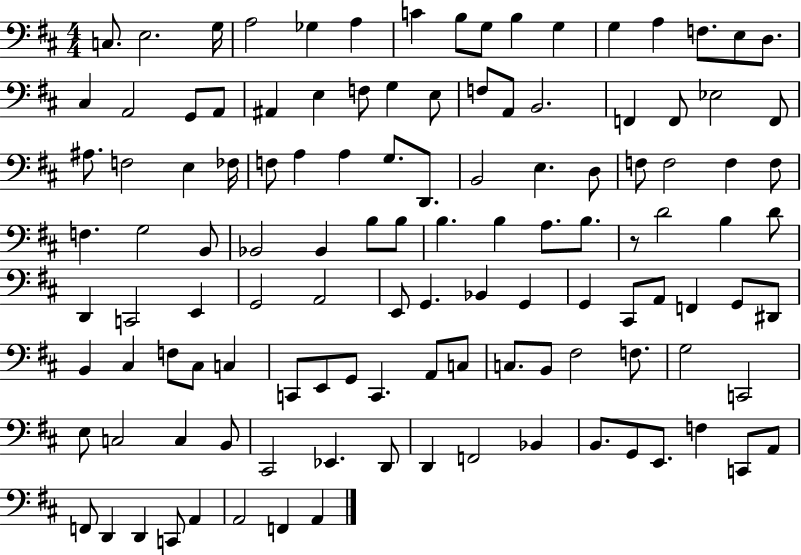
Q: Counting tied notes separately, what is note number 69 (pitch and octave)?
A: G2